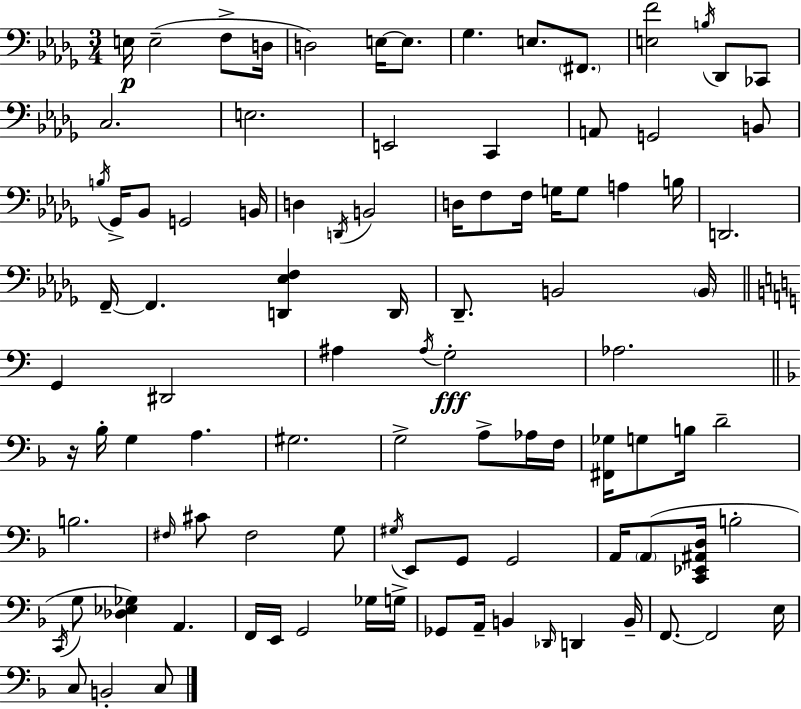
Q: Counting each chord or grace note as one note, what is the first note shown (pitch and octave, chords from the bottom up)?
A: E3